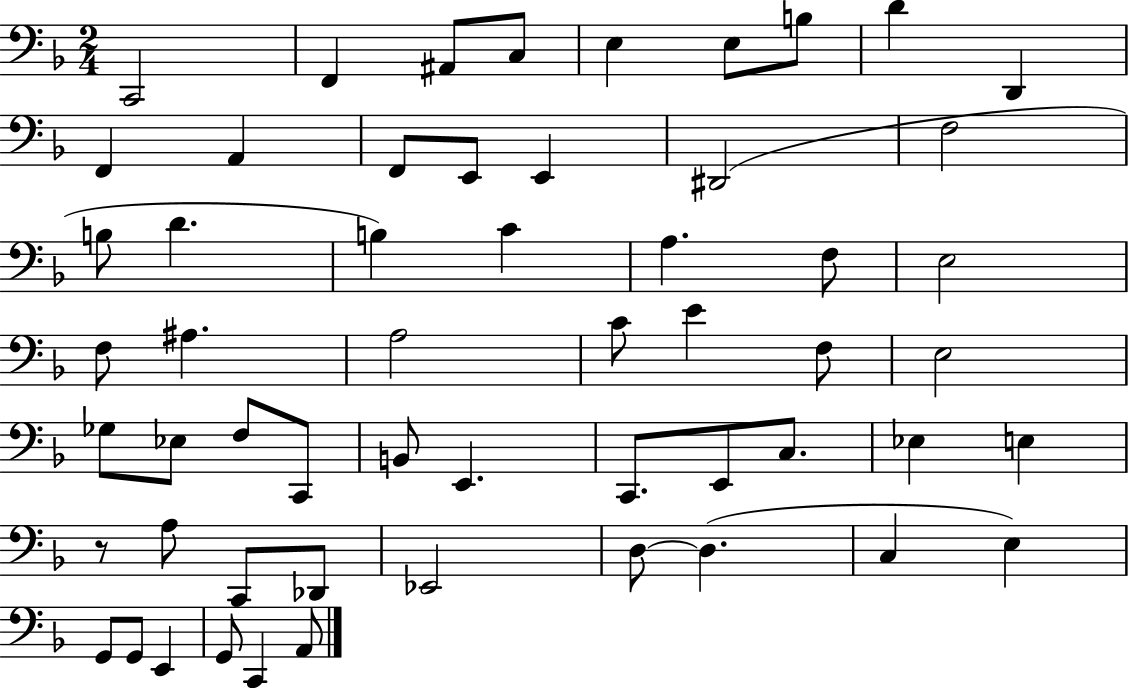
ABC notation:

X:1
T:
M:2/4
L:1/8
K:F clef=bass
C,,4 | F,,2 ^A,, C, | E,2 E, =B, | D2 D,,2 |
F,,2 A,,2 | F,, E,, E,,2 | (^D,,4 | F,4 |
=B, D3 | =B,2) C2 | A,3 F, | E,4 |
F, ^A,3 | A,4 | C E2 F, | E,4 |
_G, _E, F, C,, | =B,, E,,3 | C,,3/2 E,, C,3/2 | _E,2 =E,2 |
z A, C,, _D,, | _E,,4 | D,- (D,3 | C,2 E,2) |
G,, G,, E,,2 | G,, C,,2 A,, |]